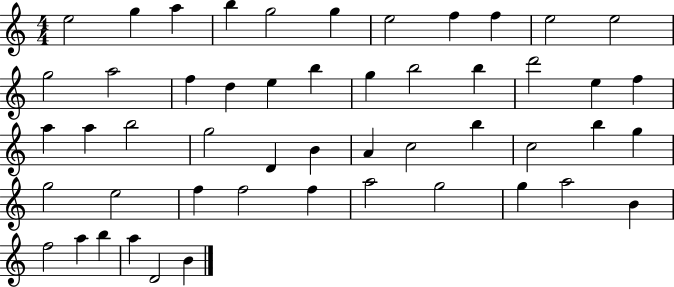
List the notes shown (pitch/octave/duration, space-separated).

E5/h G5/q A5/q B5/q G5/h G5/q E5/h F5/q F5/q E5/h E5/h G5/h A5/h F5/q D5/q E5/q B5/q G5/q B5/h B5/q D6/h E5/q F5/q A5/q A5/q B5/h G5/h D4/q B4/q A4/q C5/h B5/q C5/h B5/q G5/q G5/h E5/h F5/q F5/h F5/q A5/h G5/h G5/q A5/h B4/q F5/h A5/q B5/q A5/q D4/h B4/q